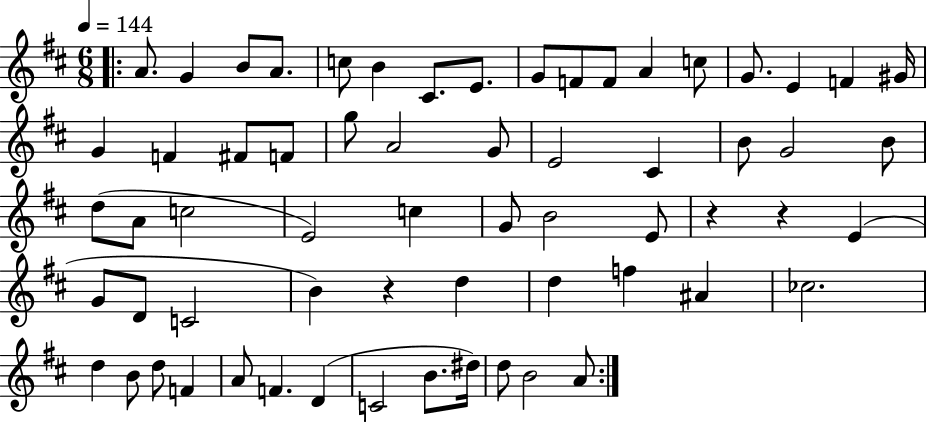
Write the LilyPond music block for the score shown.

{
  \clef treble
  \numericTimeSignature
  \time 6/8
  \key d \major
  \tempo 4 = 144
  \repeat volta 2 { \bar ".|:" a'8. g'4 b'8 a'8. | c''8 b'4 cis'8. e'8. | g'8 f'8 f'8 a'4 c''8 | g'8. e'4 f'4 gis'16 | \break g'4 f'4 fis'8 f'8 | g''8 a'2 g'8 | e'2 cis'4 | b'8 g'2 b'8 | \break d''8( a'8 c''2 | e'2) c''4 | g'8 b'2 e'8 | r4 r4 e'4( | \break g'8 d'8 c'2 | b'4) r4 d''4 | d''4 f''4 ais'4 | ces''2. | \break d''4 b'8 d''8 f'4 | a'8 f'4. d'4( | c'2 b'8. dis''16) | d''8 b'2 a'8 | \break }
}